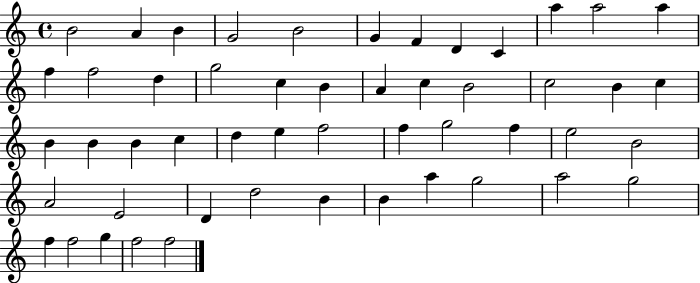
X:1
T:
M:C
L:1/8
K:C
B4 A2 B2 | G4 B4 | G2 F2 D2 C2 | a2 a4 a2 |
f2 f4 d2 | g4 c2 B2 | A2 c2 B4 | c4 B2 c2 |
B2 B2 B2 c2 | d2 e2 f4 | f2 g4 f2 | e4 B4 |
A4 E4 | D2 d4 B2 | B2 a2 g4 | a4 g4 |
f2 f4 g2 | f4 f4 |]